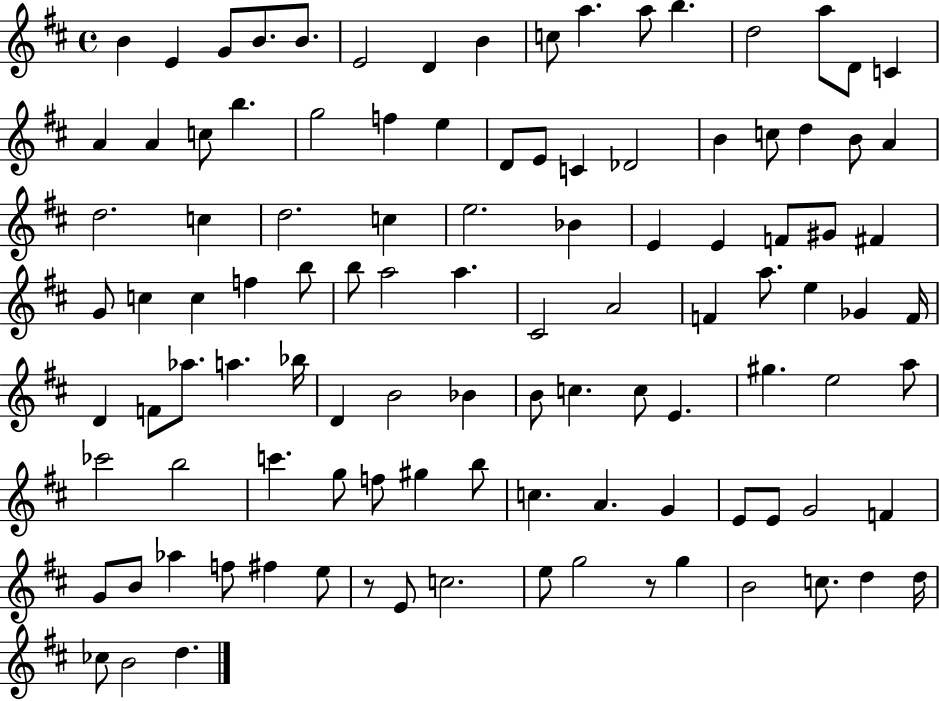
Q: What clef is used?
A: treble